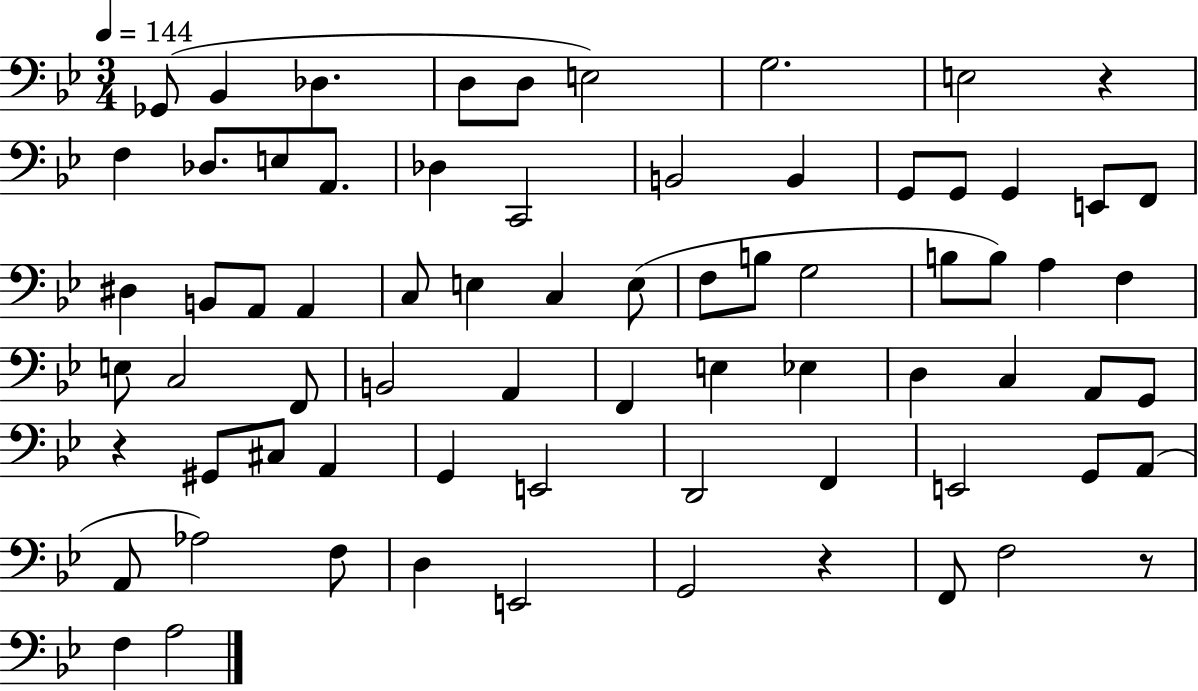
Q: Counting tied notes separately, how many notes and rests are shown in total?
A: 72